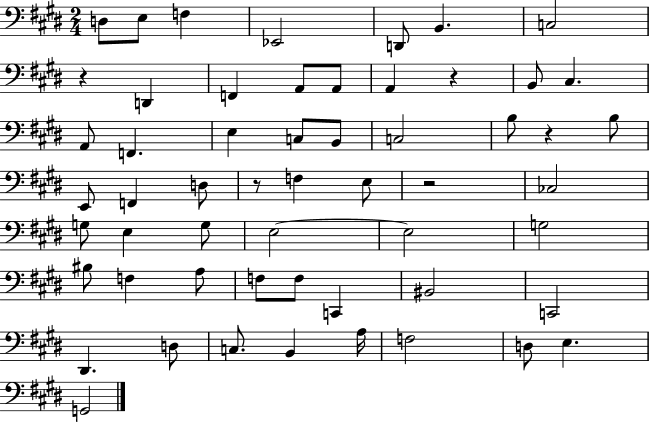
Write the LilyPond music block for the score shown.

{
  \clef bass
  \numericTimeSignature
  \time 2/4
  \key e \major
  d8 e8 f4 | ees,2 | d,8 b,4. | c2 | \break r4 d,4 | f,4 a,8 a,8 | a,4 r4 | b,8 cis4. | \break a,8 f,4. | e4 c8 b,8 | c2 | b8 r4 b8 | \break e,8 f,4 d8 | r8 f4 e8 | r2 | ces2 | \break g8 e4 g8 | e2~ | e2 | g2 | \break bis8 f4 a8 | f8 f8 c,4 | bis,2 | c,2 | \break dis,4. d8 | c8. b,4 a16 | f2 | d8 e4. | \break g,2 | \bar "|."
}